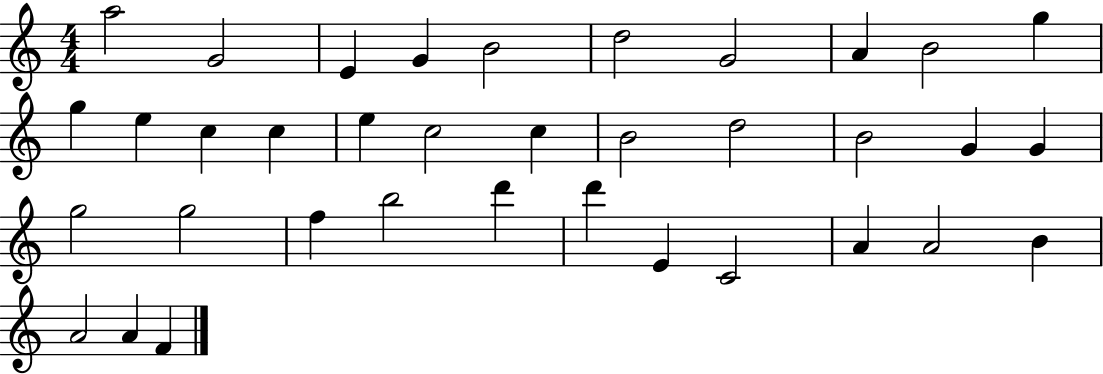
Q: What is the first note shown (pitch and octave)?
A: A5